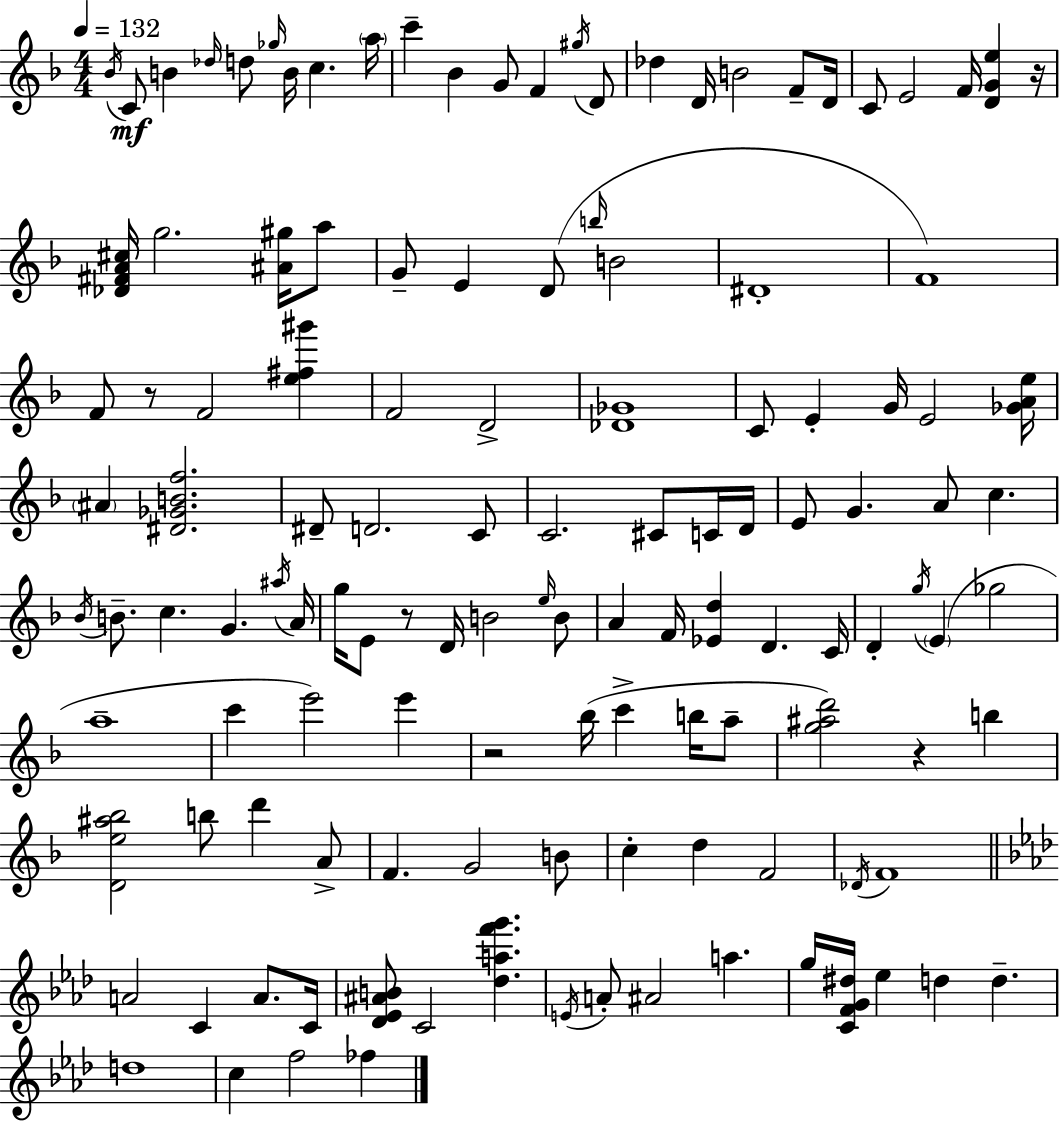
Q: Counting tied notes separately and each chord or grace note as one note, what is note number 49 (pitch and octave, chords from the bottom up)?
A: D#4